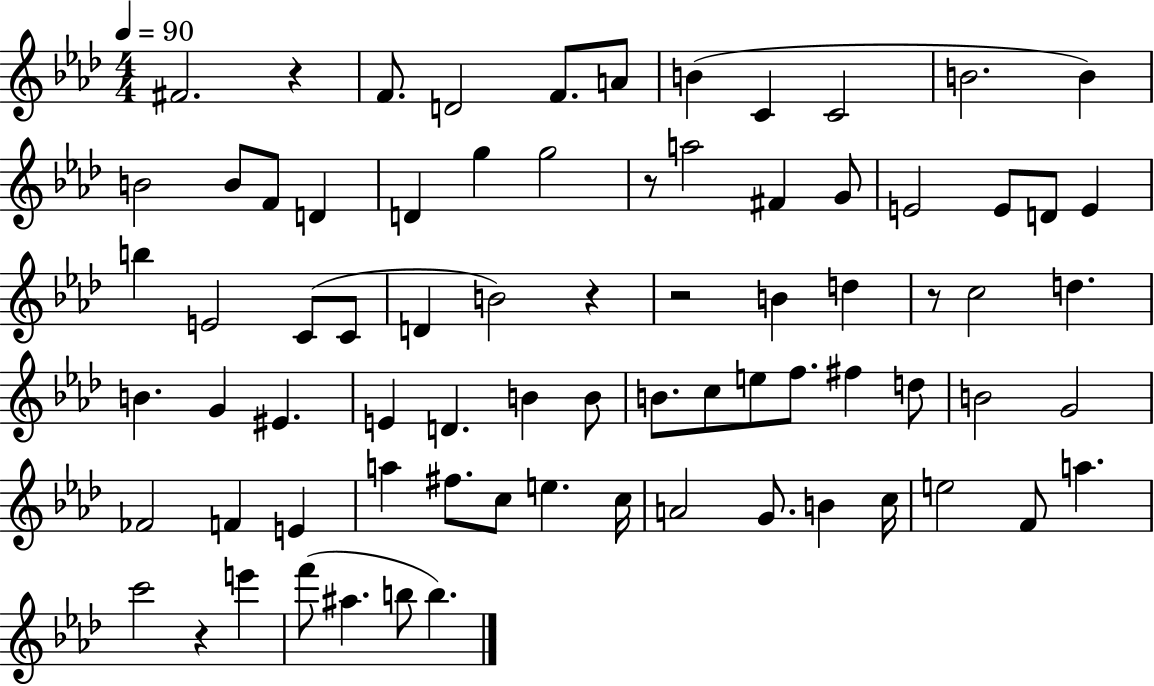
F#4/h. R/q F4/e. D4/h F4/e. A4/e B4/q C4/q C4/h B4/h. B4/q B4/h B4/e F4/e D4/q D4/q G5/q G5/h R/e A5/h F#4/q G4/e E4/h E4/e D4/e E4/q B5/q E4/h C4/e C4/e D4/q B4/h R/q R/h B4/q D5/q R/e C5/h D5/q. B4/q. G4/q E#4/q. E4/q D4/q. B4/q B4/e B4/e. C5/e E5/e F5/e. F#5/q D5/e B4/h G4/h Fb4/h F4/q E4/q A5/q F#5/e. C5/e E5/q. C5/s A4/h G4/e. B4/q C5/s E5/h F4/e A5/q. C6/h R/q E6/q F6/e A#5/q. B5/e B5/q.